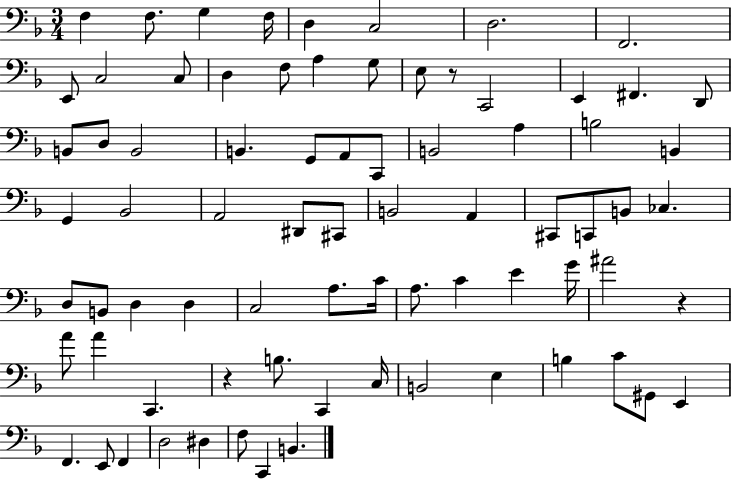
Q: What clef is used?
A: bass